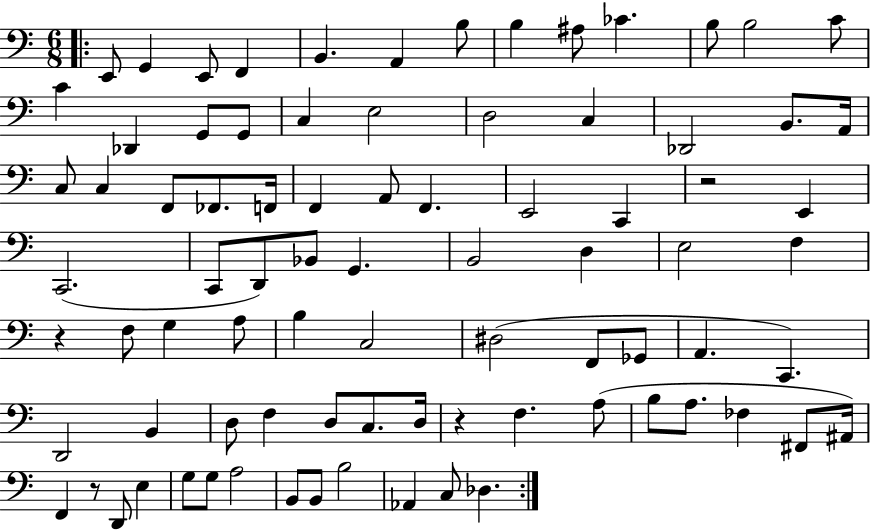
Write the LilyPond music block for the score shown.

{
  \clef bass
  \numericTimeSignature
  \time 6/8
  \key c \major
  \repeat volta 2 { \bar ".|:" e,8 g,4 e,8 f,4 | b,4. a,4 b8 | b4 ais8 ces'4. | b8 b2 c'8 | \break c'4 des,4 g,8 g,8 | c4 e2 | d2 c4 | des,2 b,8. a,16 | \break c8 c4 f,8 fes,8. f,16 | f,4 a,8 f,4. | e,2 c,4 | r2 e,4 | \break c,2.( | c,8 d,8) bes,8 g,4. | b,2 d4 | e2 f4 | \break r4 f8 g4 a8 | b4 c2 | dis2( f,8 ges,8 | a,4. c,4.) | \break d,2 b,4 | d8 f4 d8 c8. d16 | r4 f4. a8( | b8 a8. fes4 fis,8 ais,16) | \break f,4 r8 d,8 e4 | g8 g8 a2 | b,8 b,8 b2 | aes,4 c8 des4. | \break }
}